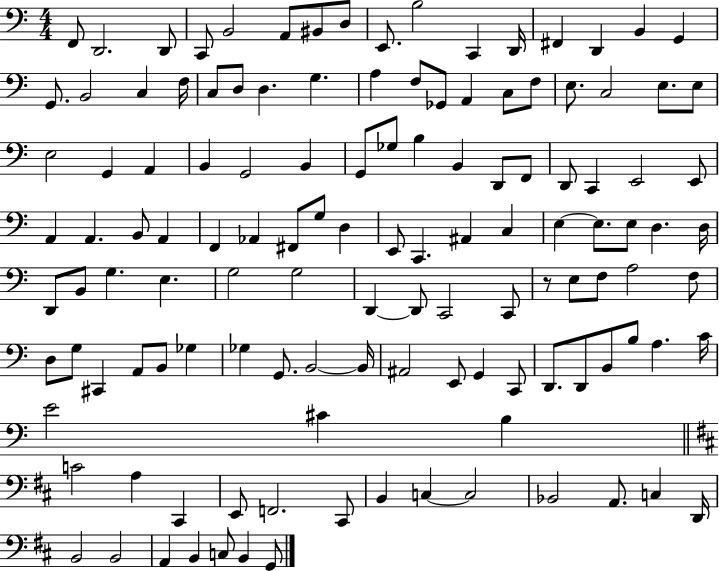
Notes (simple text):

F2/e D2/h. D2/e C2/e B2/h A2/e B#2/e D3/e E2/e. B3/h C2/q D2/s F#2/q D2/q B2/q G2/q G2/e. B2/h C3/q F3/s C3/e D3/e D3/q. G3/q. A3/q F3/e Gb2/e A2/q C3/e F3/e E3/e. C3/h E3/e. E3/e E3/h G2/q A2/q B2/q G2/h B2/q G2/e Gb3/e B3/q B2/q D2/e F2/e D2/e C2/q E2/h E2/e A2/q A2/q. B2/e A2/q F2/q Ab2/q F#2/e G3/e D3/q E2/e C2/q. A#2/q C3/q E3/q E3/e. E3/e D3/q. D3/s D2/e B2/e G3/q. E3/q. G3/h G3/h D2/q D2/e C2/h C2/e R/e E3/e F3/e A3/h F3/e D3/e G3/e C#2/q A2/e B2/e Gb3/q Gb3/q G2/e. B2/h B2/s A#2/h E2/e G2/q C2/e D2/e. D2/e B2/e B3/e A3/q. C4/s E4/h C#4/q B3/q C4/h A3/q C#2/q E2/e F2/h. C#2/e B2/q C3/q C3/h Bb2/h A2/e. C3/q D2/s B2/h B2/h A2/q B2/q C3/e B2/q G2/e